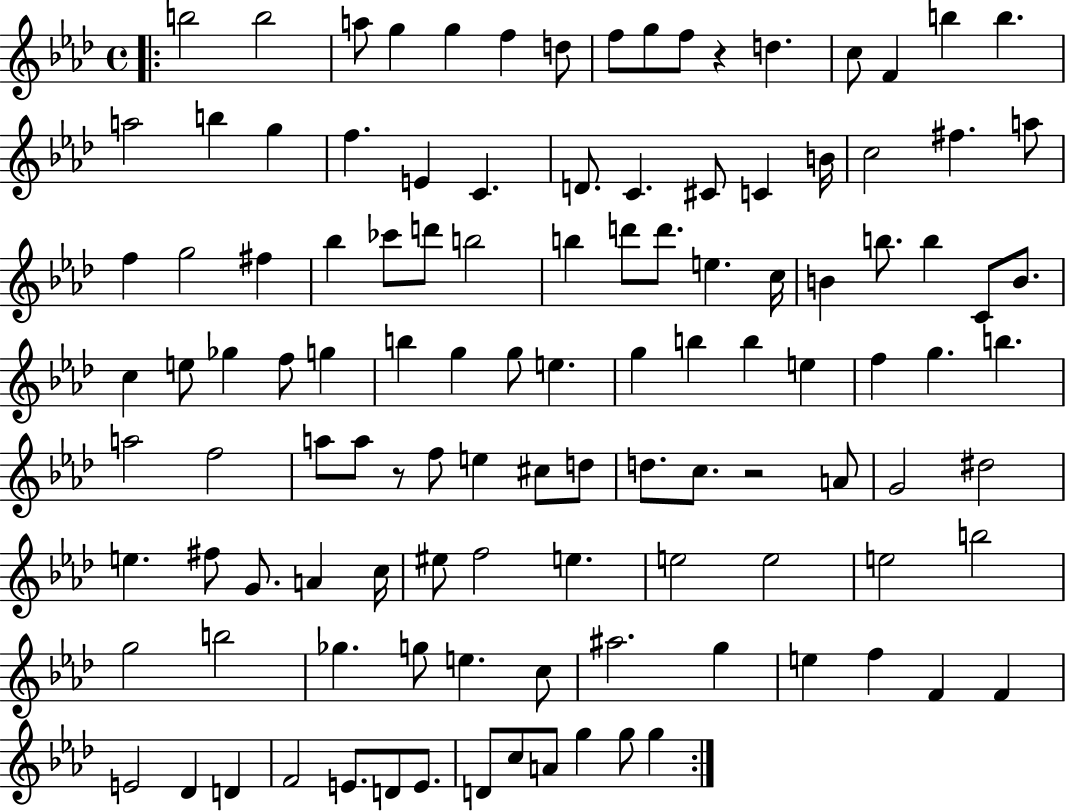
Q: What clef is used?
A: treble